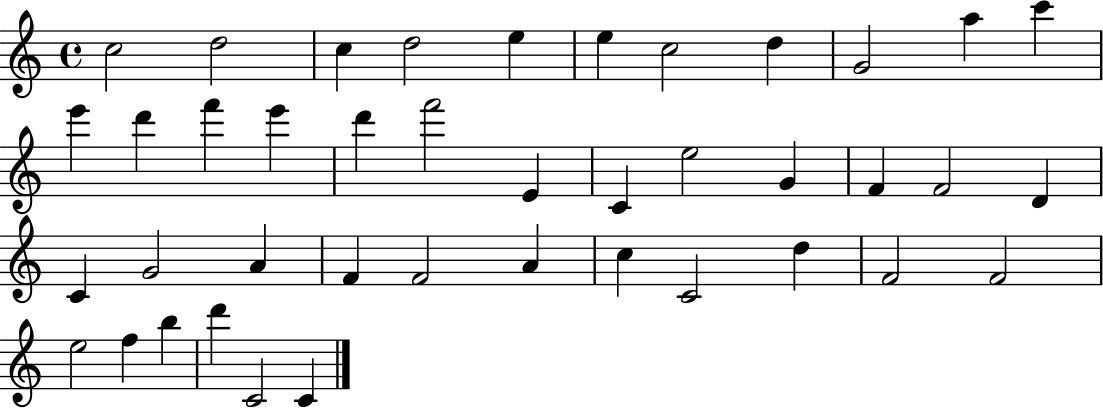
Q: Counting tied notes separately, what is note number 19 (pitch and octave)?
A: C4